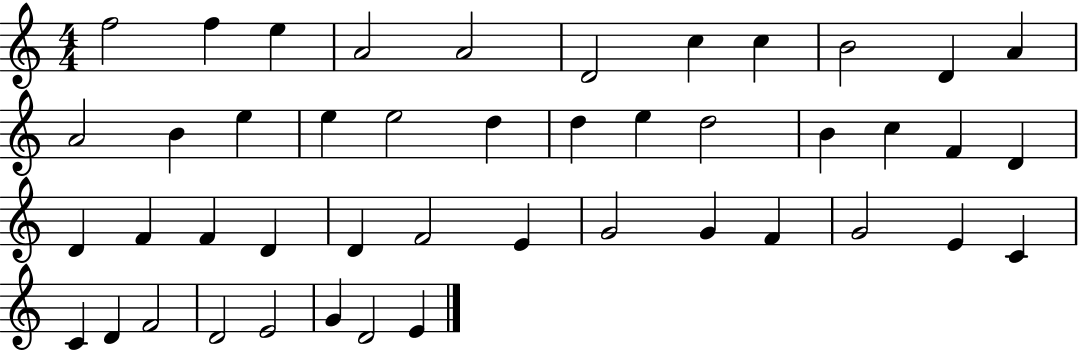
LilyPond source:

{
  \clef treble
  \numericTimeSignature
  \time 4/4
  \key c \major
  f''2 f''4 e''4 | a'2 a'2 | d'2 c''4 c''4 | b'2 d'4 a'4 | \break a'2 b'4 e''4 | e''4 e''2 d''4 | d''4 e''4 d''2 | b'4 c''4 f'4 d'4 | \break d'4 f'4 f'4 d'4 | d'4 f'2 e'4 | g'2 g'4 f'4 | g'2 e'4 c'4 | \break c'4 d'4 f'2 | d'2 e'2 | g'4 d'2 e'4 | \bar "|."
}